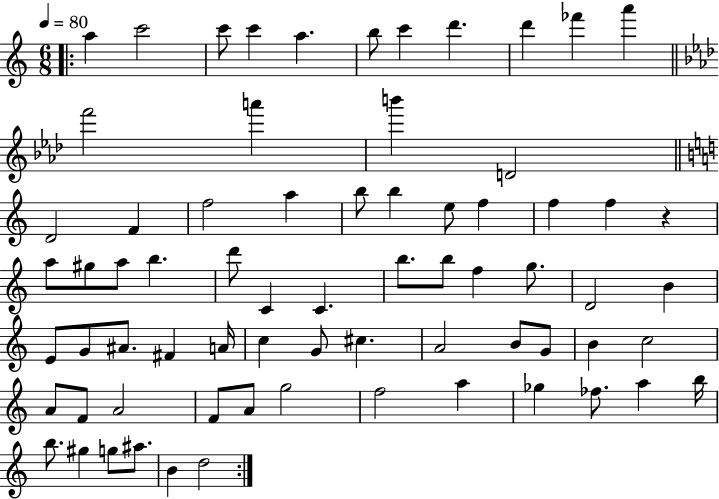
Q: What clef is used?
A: treble